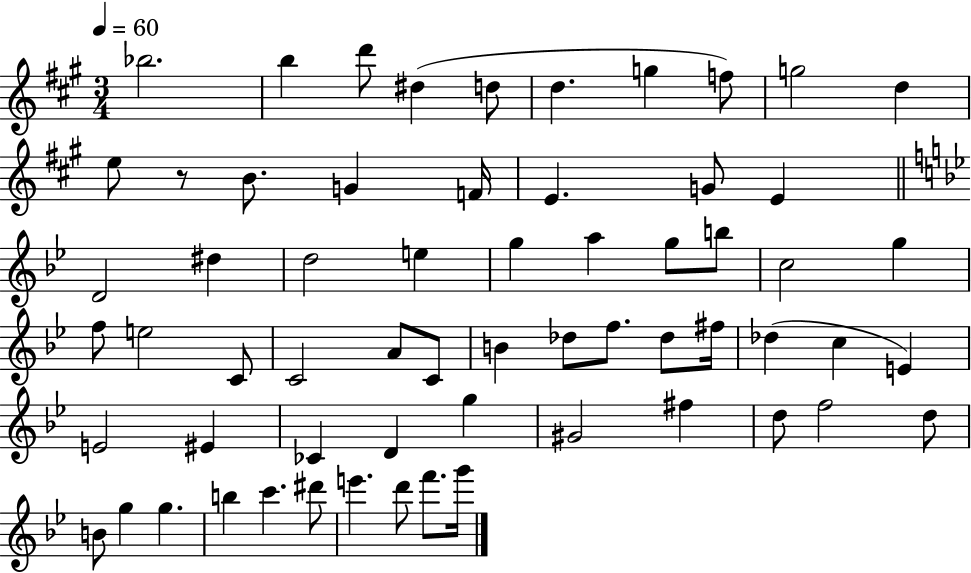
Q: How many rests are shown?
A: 1